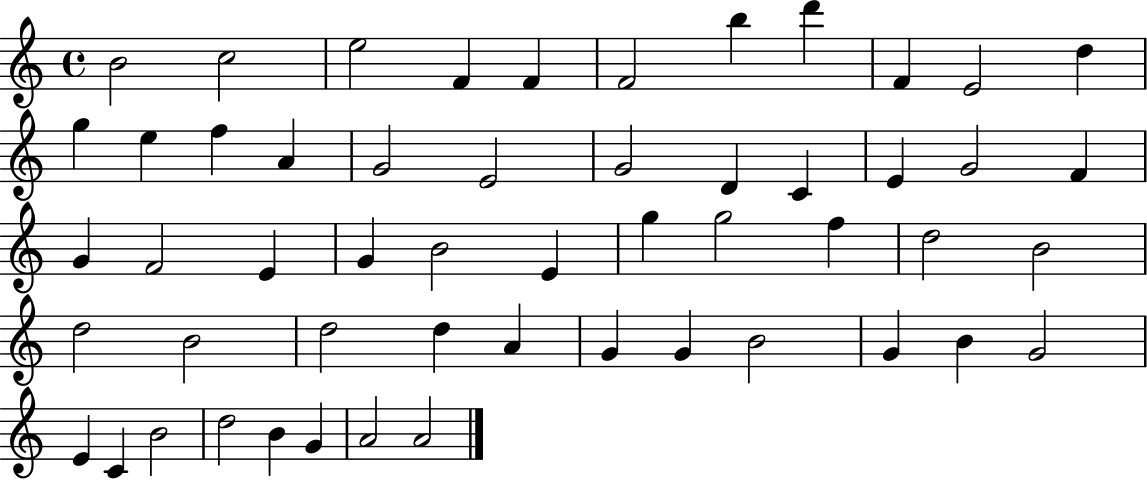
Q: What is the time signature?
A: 4/4